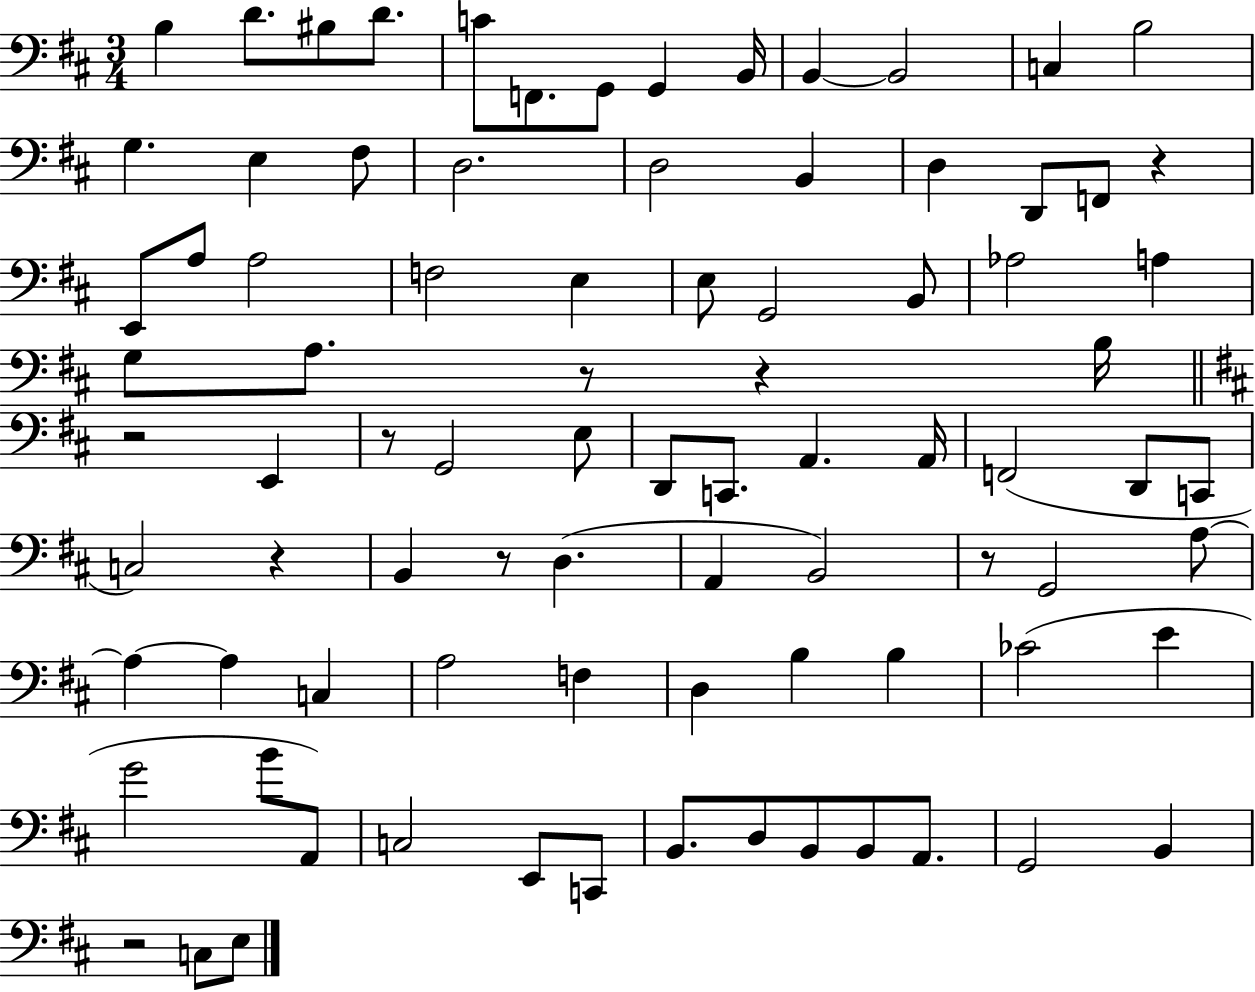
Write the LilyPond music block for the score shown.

{
  \clef bass
  \numericTimeSignature
  \time 3/4
  \key d \major
  b4 d'8. bis8 d'8. | c'8 f,8. g,8 g,4 b,16 | b,4~ b,2 | c4 b2 | \break g4. e4 fis8 | d2. | d2 b,4 | d4 d,8 f,8 r4 | \break e,8 a8 a2 | f2 e4 | e8 g,2 b,8 | aes2 a4 | \break g8 a8. r8 r4 b16 | \bar "||" \break \key d \major r2 e,4 | r8 g,2 e8 | d,8 c,8. a,4. a,16 | f,2( d,8 c,8 | \break c2) r4 | b,4 r8 d4.( | a,4 b,2) | r8 g,2 a8~ | \break a4~ a4 c4 | a2 f4 | d4 b4 b4 | ces'2( e'4 | \break g'2 b'8 a,8) | c2 e,8 c,8 | b,8. d8 b,8 b,8 a,8. | g,2 b,4 | \break r2 c8 e8 | \bar "|."
}